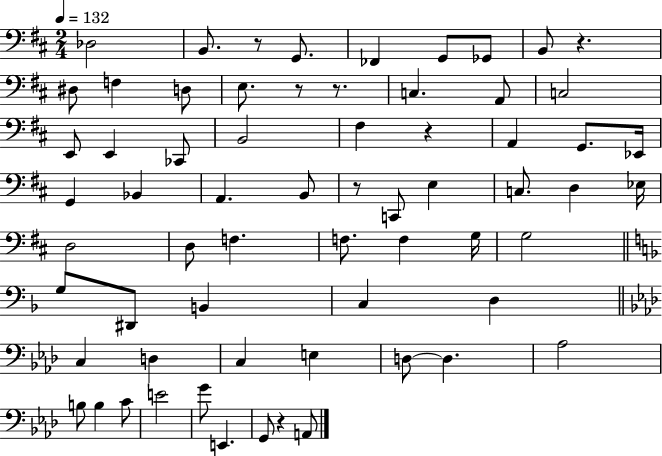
Db3/h B2/e. R/e G2/e. Fb2/q G2/e Gb2/e B2/e R/q. D#3/e F3/q D3/e E3/e. R/e R/e. C3/q. A2/e C3/h E2/e E2/q Cb2/e B2/h F#3/q R/q A2/q G2/e. Eb2/s G2/q Bb2/q A2/q. B2/e R/e C2/e E3/q C3/e. D3/q Eb3/s D3/h D3/e F3/q. F3/e. F3/q G3/s G3/h G3/e D#2/e B2/q C3/q D3/q C3/q D3/q C3/q E3/q D3/e D3/q. Ab3/h B3/e B3/q C4/e E4/h G4/e E2/q. G2/e R/q A2/e